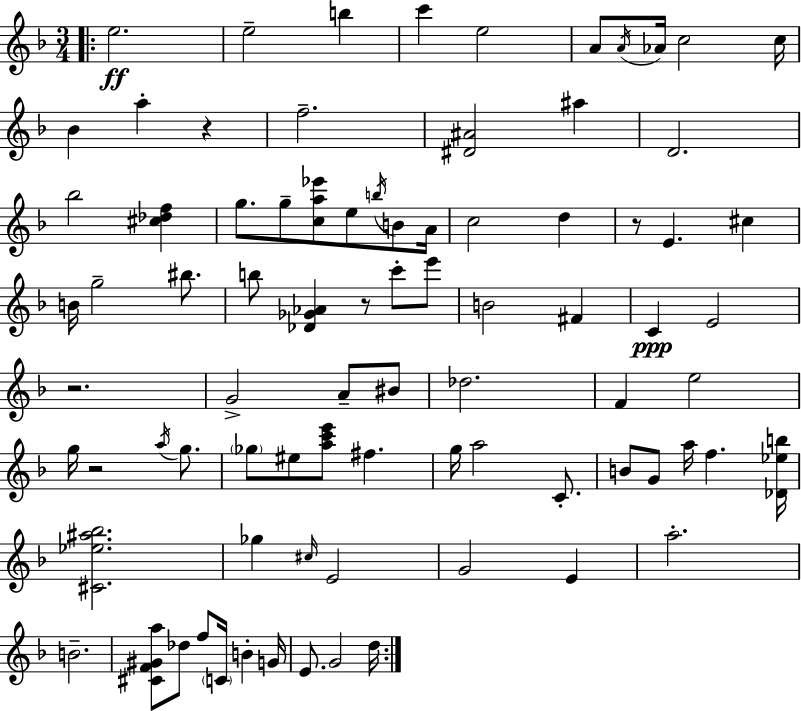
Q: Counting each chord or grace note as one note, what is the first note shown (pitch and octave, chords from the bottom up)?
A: E5